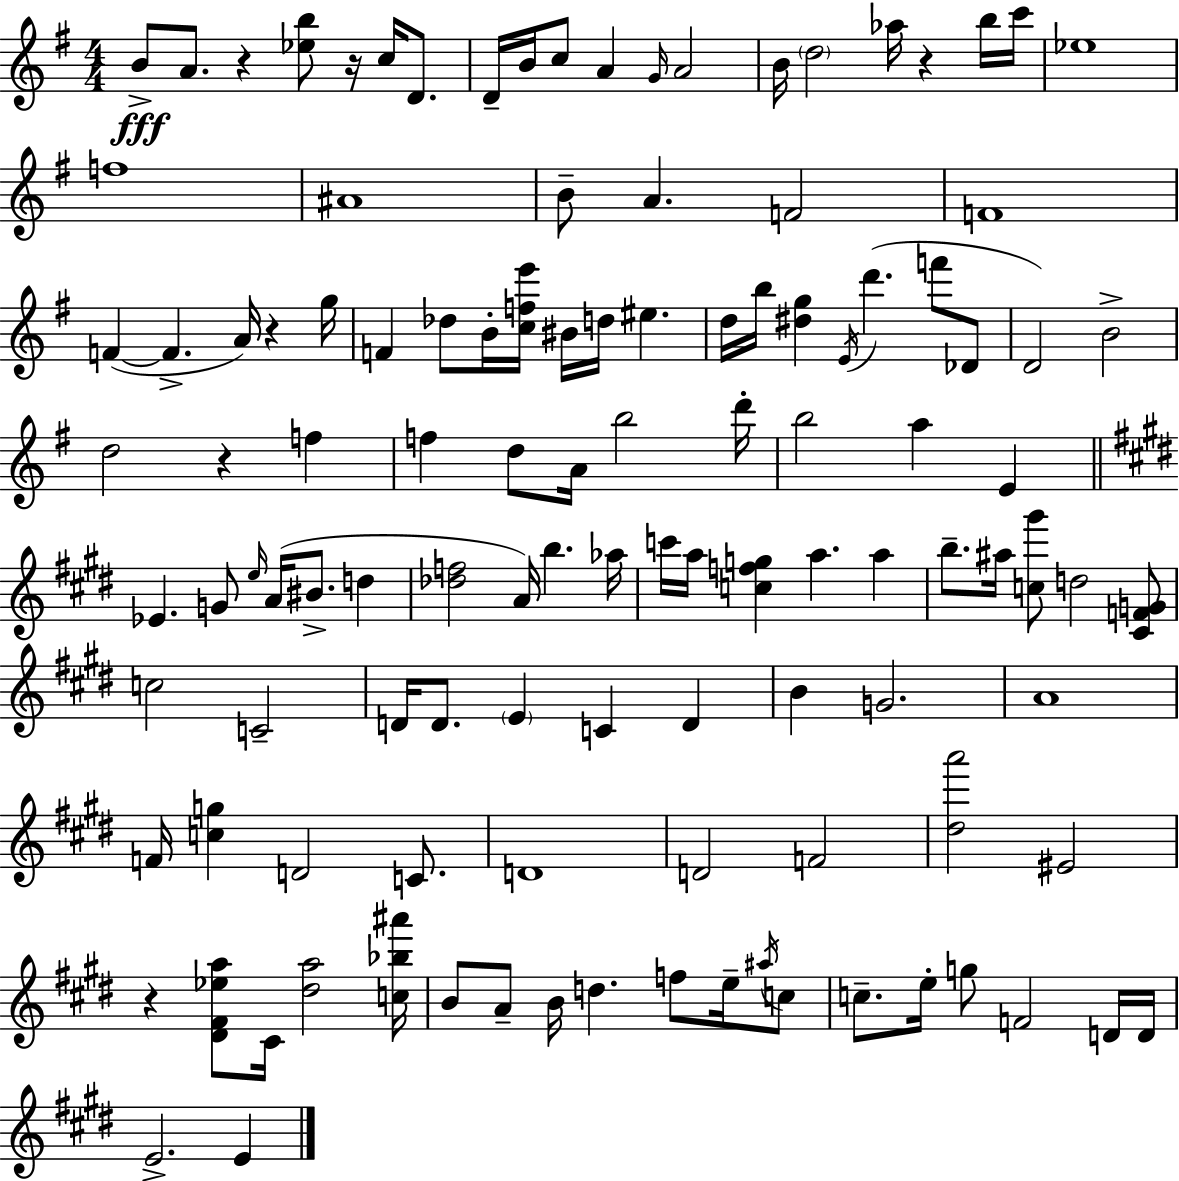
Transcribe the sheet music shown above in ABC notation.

X:1
T:
M:4/4
L:1/8
K:Em
!fff!!accent!B A3/2 z2 [_eb] z/2 c/2 D3/2 | !tenuto!D/2 B/2 c A2 {G/2} A4 | B/2 d4 _a/2 z2 b/2 c'/2 | _e8 |
=f8 | ^A8 | !tenuto!B A3 =F4 | =F8 |
(=F2- !accent!=F3 A/2) z2 g/2 | =F2 _d .B/2 [c=fe']/2 ^B/2 =d/2 ^e3 | d/2 b/2 [^dg]2 {/E/2} (=d'3 =f' _D | D4) !accent!B4 |
d4 z2 =f2 | =f2 d A/2 b4 .d'/2 | b4 a2 E2 ||
K:E
_E3 =G {=e/2} (A/2 !accent!^B3/2 =d2 | [_d=f]4 A/2) b3 _a/2 | =c'/2 a/2 [=c=f=g]2 a3 a2 | !tenuto!b3/2 ^a/2 [=cg'] =d4 [^C=F=G] |
=c4 !tenuto!=C4 | =D/2 =D3/2 E2 =C2 =D2 | B2 =G6 | A8 |
=F/2 [=c=g]2 =D4 =C3/2 | =D8 | =D4 =F4 | [da']4 ^E4 |
z2 [DF_ea] C/2 [da]4 [=c_b^a']/2 | B !tenuto!A B/2 =d3 =f !tenuto!e/2 {/^a/2} =c | !tenuto!=c3/2 .e/2 =g =F4 =D/2 =D/2 | !accent!E6 E2 |]